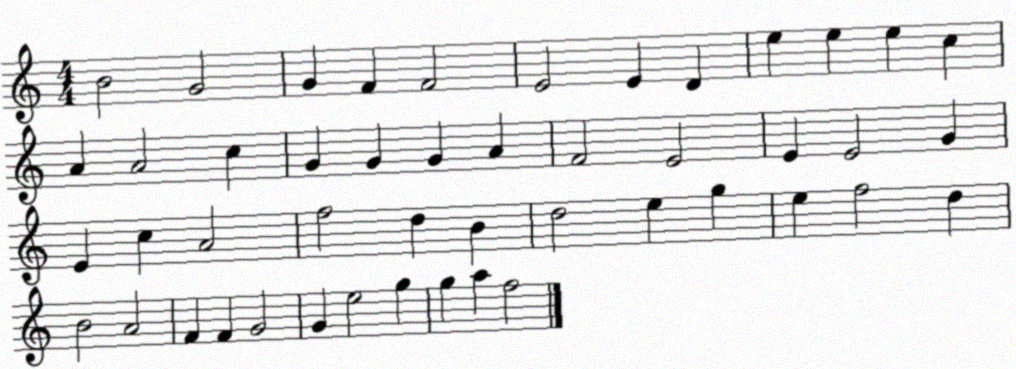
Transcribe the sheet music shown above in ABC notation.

X:1
T:
M:4/4
L:1/8
K:C
B4 G4 | G2 F2 F4 | E4 E2 D2 | e2 e2 e2 c2 |
A2 A4 c2 | G2 G2 G2 A2 | F4 E4 | E2 E4 G2 |
E2 c2 A4 | f4 d2 B2 | d4 e2 g2 | e2 f4 d2 |
B4 A4 | F2 F2 G4 | G2 e4 g2 | g2 a2 f4 |]